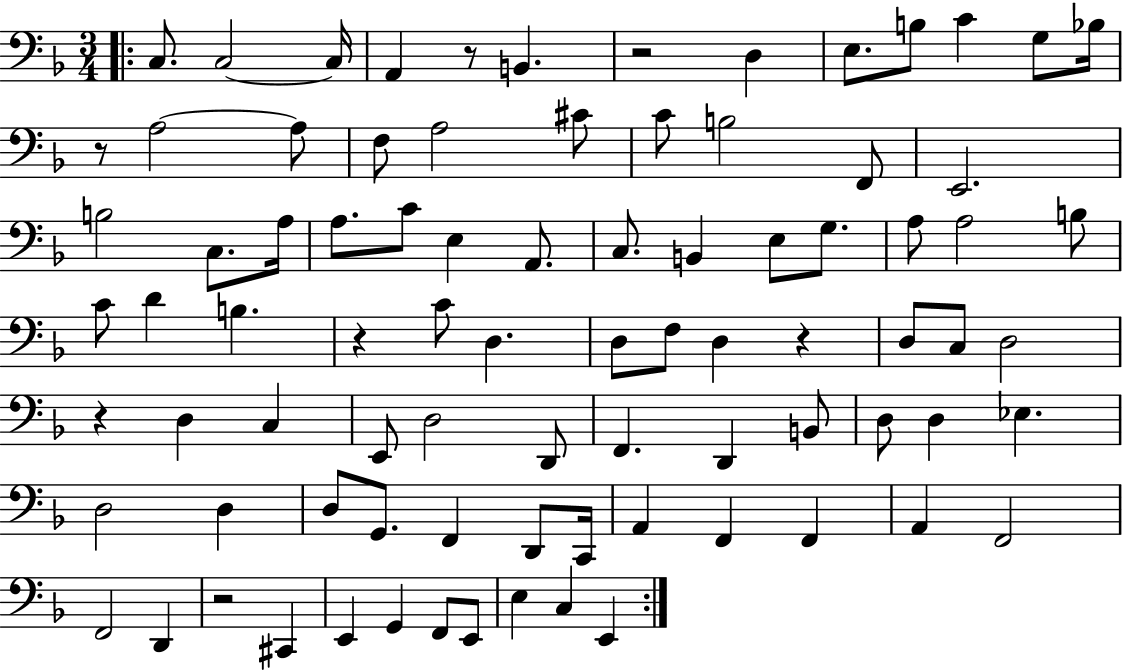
{
  \clef bass
  \numericTimeSignature
  \time 3/4
  \key f \major
  \repeat volta 2 { \bar ".|:" c8. c2~ c16 | a,4 r8 b,4. | r2 d4 | e8. b8 c'4 g8 bes16 | \break r8 a2~ a8 | f8 a2 cis'8 | c'8 b2 f,8 | e,2. | \break b2 c8. a16 | a8. c'8 e4 a,8. | c8. b,4 e8 g8. | a8 a2 b8 | \break c'8 d'4 b4. | r4 c'8 d4. | d8 f8 d4 r4 | d8 c8 d2 | \break r4 d4 c4 | e,8 d2 d,8 | f,4. d,4 b,8 | d8 d4 ees4. | \break d2 d4 | d8 g,8. f,4 d,8 c,16 | a,4 f,4 f,4 | a,4 f,2 | \break f,2 d,4 | r2 cis,4 | e,4 g,4 f,8 e,8 | e4 c4 e,4 | \break }
}